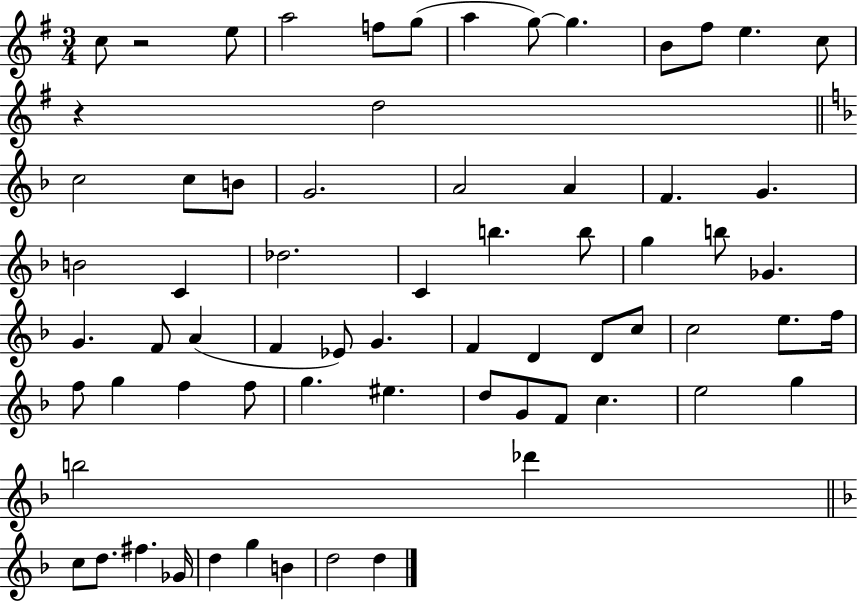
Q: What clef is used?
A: treble